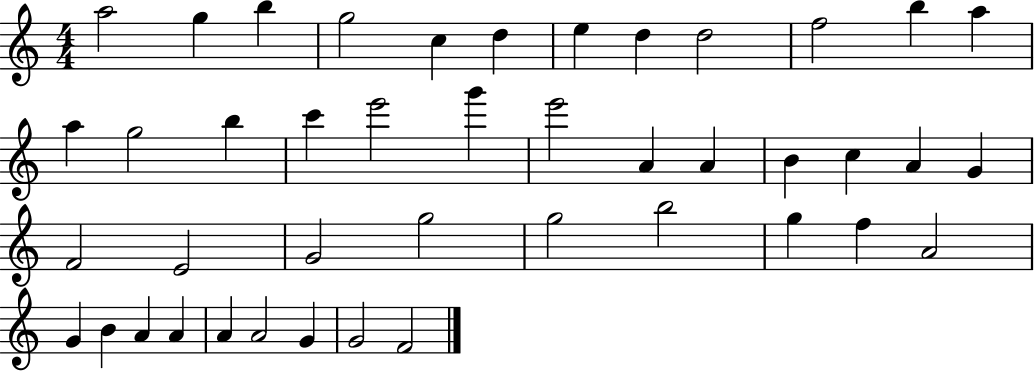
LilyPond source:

{
  \clef treble
  \numericTimeSignature
  \time 4/4
  \key c \major
  a''2 g''4 b''4 | g''2 c''4 d''4 | e''4 d''4 d''2 | f''2 b''4 a''4 | \break a''4 g''2 b''4 | c'''4 e'''2 g'''4 | e'''2 a'4 a'4 | b'4 c''4 a'4 g'4 | \break f'2 e'2 | g'2 g''2 | g''2 b''2 | g''4 f''4 a'2 | \break g'4 b'4 a'4 a'4 | a'4 a'2 g'4 | g'2 f'2 | \bar "|."
}